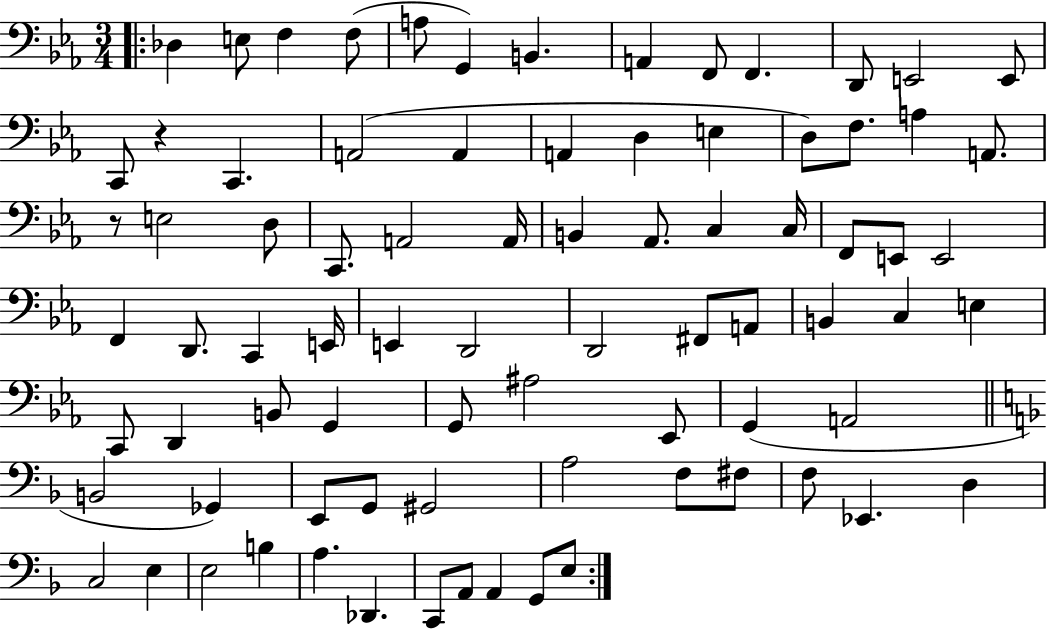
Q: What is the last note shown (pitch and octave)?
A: E3